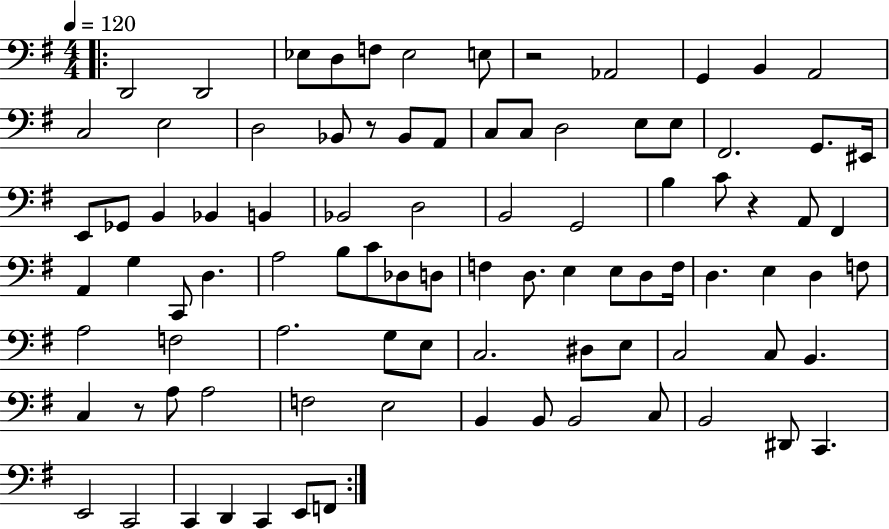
{
  \clef bass
  \numericTimeSignature
  \time 4/4
  \key g \major
  \tempo 4 = 120
  \repeat volta 2 { \bar ".|:" d,2 d,2 | ees8 d8 f8 ees2 e8 | r2 aes,2 | g,4 b,4 a,2 | \break c2 e2 | d2 bes,8 r8 bes,8 a,8 | c8 c8 d2 e8 e8 | fis,2. g,8. eis,16 | \break e,8 ges,8 b,4 bes,4 b,4 | bes,2 d2 | b,2 g,2 | b4 c'8 r4 a,8 fis,4 | \break a,4 g4 c,8 d4. | a2 b8 c'8 des8 d8 | f4 d8. e4 e8 d8 f16 | d4. e4 d4 f8 | \break a2 f2 | a2. g8 e8 | c2. dis8 e8 | c2 c8 b,4. | \break c4 r8 a8 a2 | f2 e2 | b,4 b,8 b,2 c8 | b,2 dis,8 c,4. | \break e,2 c,2 | c,4 d,4 c,4 e,8 f,8 | }
}